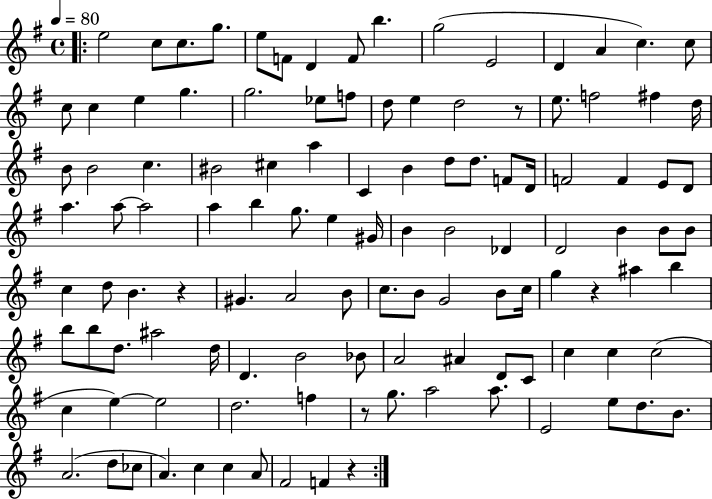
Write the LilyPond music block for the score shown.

{
  \clef treble
  \time 4/4
  \defaultTimeSignature
  \key g \major
  \tempo 4 = 80
  \repeat volta 2 { \bar ".|:" e''2 c''8 c''8. g''8. | e''8 f'8 d'4 f'8 b''4. | g''2( e'2 | d'4 a'4 c''4.) c''8 | \break c''8 c''4 e''4 g''4. | g''2. ees''8 f''8 | d''8 e''4 d''2 r8 | e''8. f''2 fis''4 d''16 | \break b'8 b'2 c''4. | bis'2 cis''4 a''4 | c'4 b'4 d''8 d''8. f'8 d'16 | f'2 f'4 e'8 d'8 | \break a''4. a''8~ a''2 | a''4 b''4 g''8. e''4 gis'16 | b'4 b'2 des'4 | d'2 b'4 b'8 b'8 | \break c''4 d''8 b'4. r4 | gis'4. a'2 b'8 | c''8. b'8 g'2 b'8 c''16 | g''4 r4 ais''4 b''4 | \break b''8 b''8 d''8. ais''2 d''16 | d'4. b'2 bes'8 | a'2 ais'4 d'8 c'8 | c''4 c''4 c''2( | \break c''4 e''4~) e''2 | d''2. f''4 | r8 g''8. a''2 a''8. | e'2 e''8 d''8. b'8. | \break a'2.( d''8 ces''8 | a'4.) c''4 c''4 a'8 | fis'2 f'4 r4 | }
}